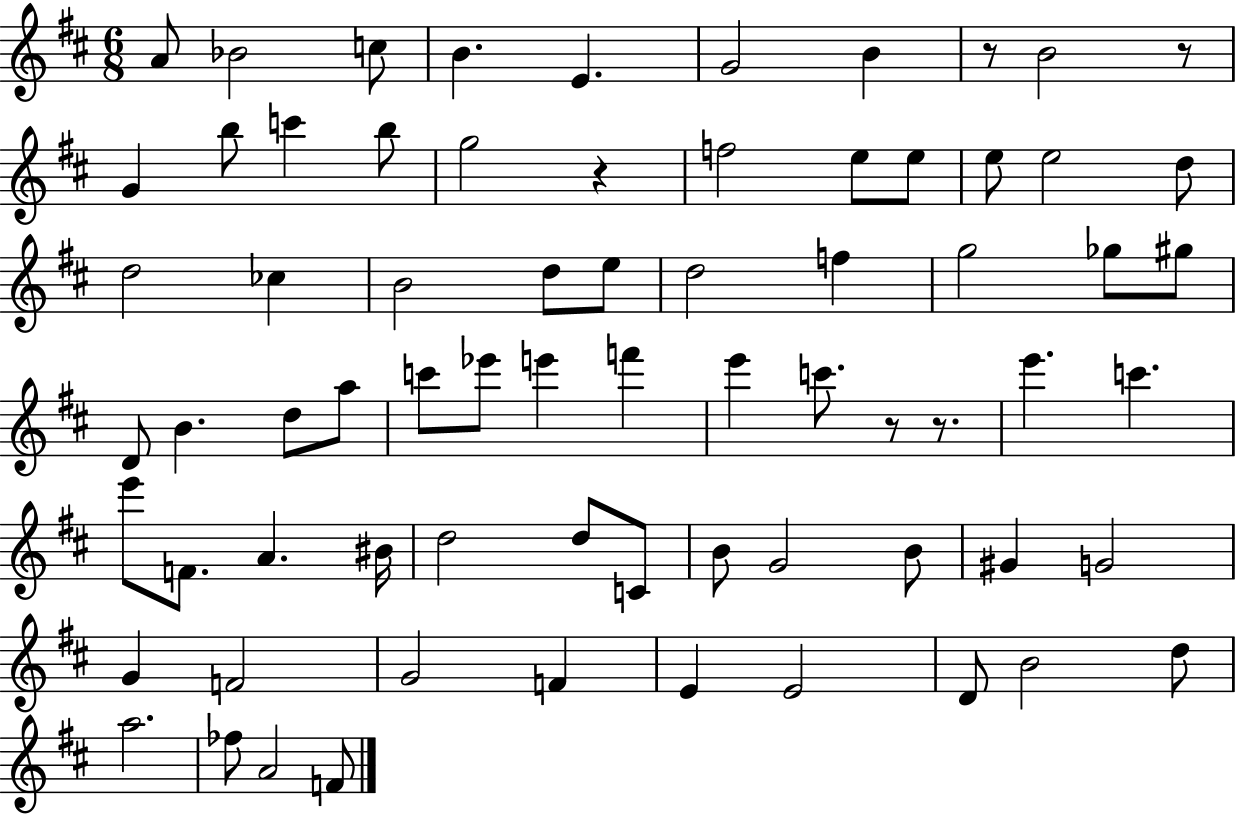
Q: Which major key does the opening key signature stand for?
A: D major